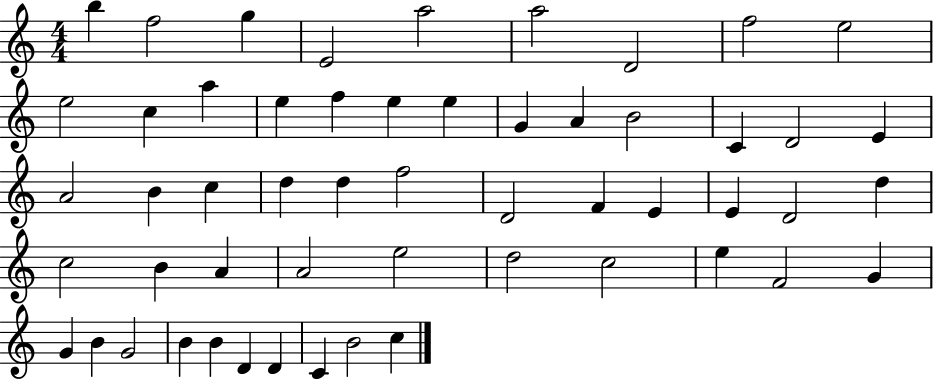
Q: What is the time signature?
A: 4/4